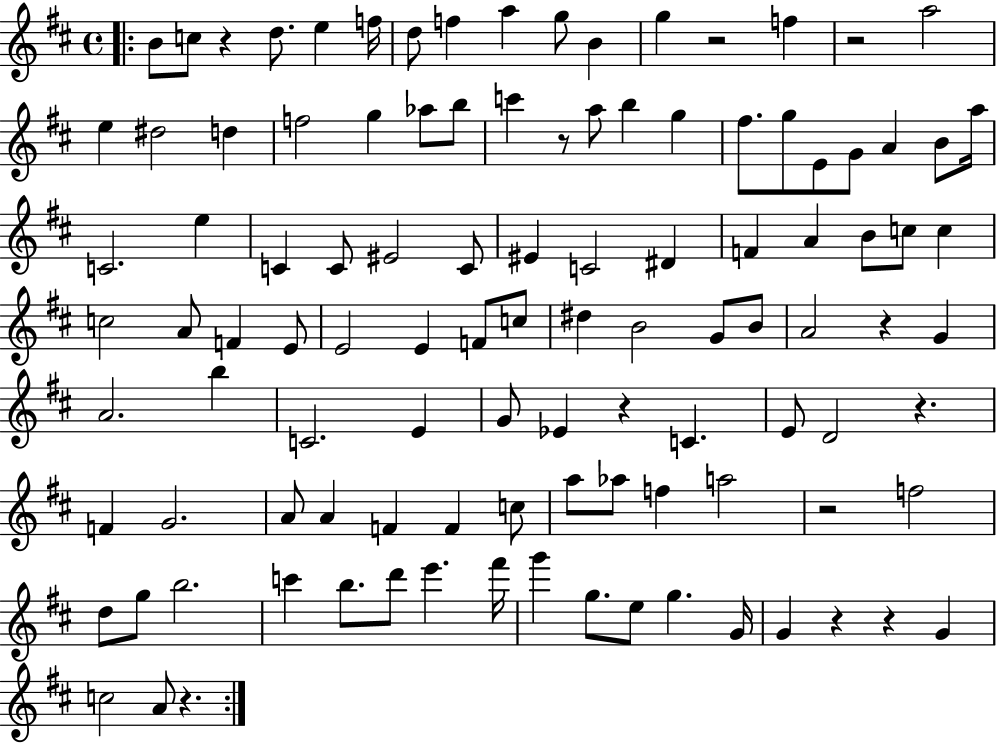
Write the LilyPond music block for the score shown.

{
  \clef treble
  \time 4/4
  \defaultTimeSignature
  \key d \major
  \repeat volta 2 { \bar ".|:" b'8 c''8 r4 d''8. e''4 f''16 | d''8 f''4 a''4 g''8 b'4 | g''4 r2 f''4 | r2 a''2 | \break e''4 dis''2 d''4 | f''2 g''4 aes''8 b''8 | c'''4 r8 a''8 b''4 g''4 | fis''8. g''8 e'8 g'8 a'4 b'8 a''16 | \break c'2. e''4 | c'4 c'8 eis'2 c'8 | eis'4 c'2 dis'4 | f'4 a'4 b'8 c''8 c''4 | \break c''2 a'8 f'4 e'8 | e'2 e'4 f'8 c''8 | dis''4 b'2 g'8 b'8 | a'2 r4 g'4 | \break a'2. b''4 | c'2. e'4 | g'8 ees'4 r4 c'4. | e'8 d'2 r4. | \break f'4 g'2. | a'8 a'4 f'4 f'4 c''8 | a''8 aes''8 f''4 a''2 | r2 f''2 | \break d''8 g''8 b''2. | c'''4 b''8. d'''8 e'''4. fis'''16 | g'''4 g''8. e''8 g''4. g'16 | g'4 r4 r4 g'4 | \break c''2 a'8 r4. | }
}